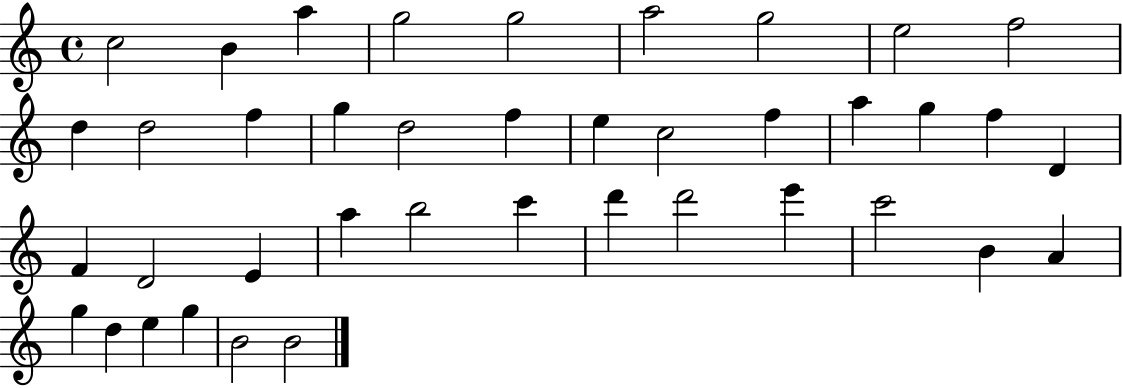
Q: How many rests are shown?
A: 0